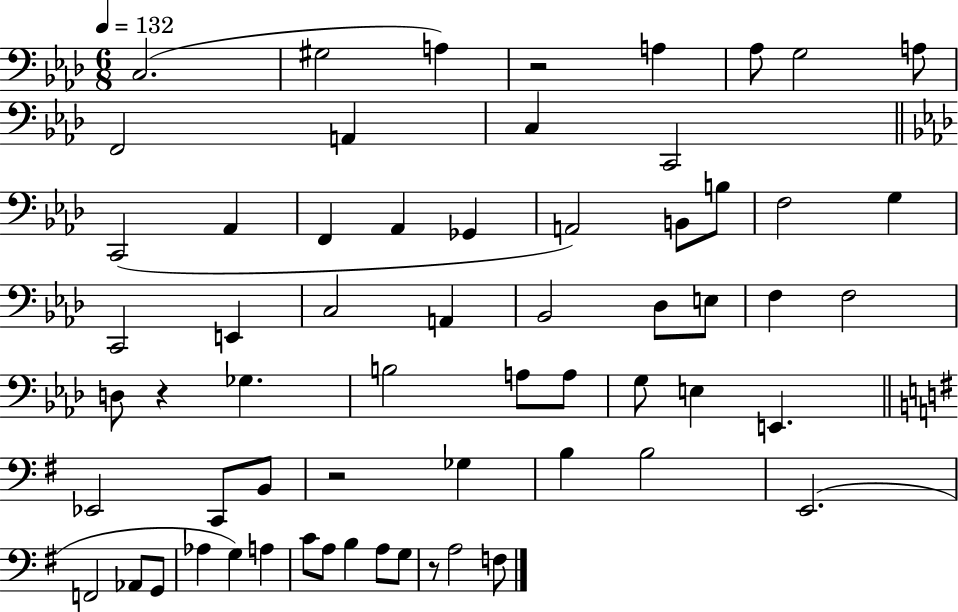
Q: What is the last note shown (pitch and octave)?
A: F3